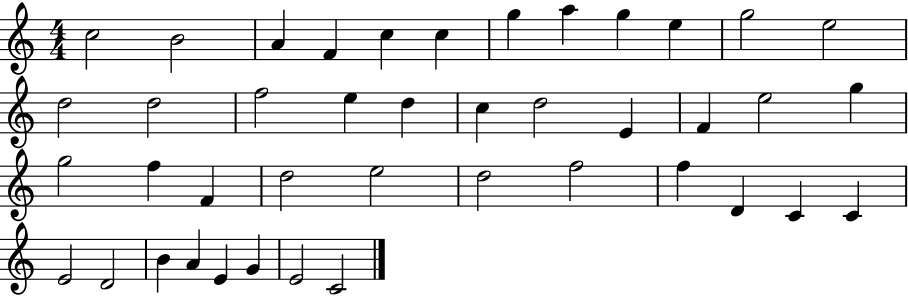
X:1
T:
M:4/4
L:1/8
K:C
c4 B4 | A2 F2 c2 c2 | g2 a2 g2 e2 | g4 e4 |
d4 d4 | f4 e2 d2 | c2 d4 E2 | F2 e4 g2 |
g4 f2 F2 | d4 e4 | d4 f4 | f2 D2 C2 C2 |
E4 D4 | B2 A2 E2 G2 | E4 C4 |]